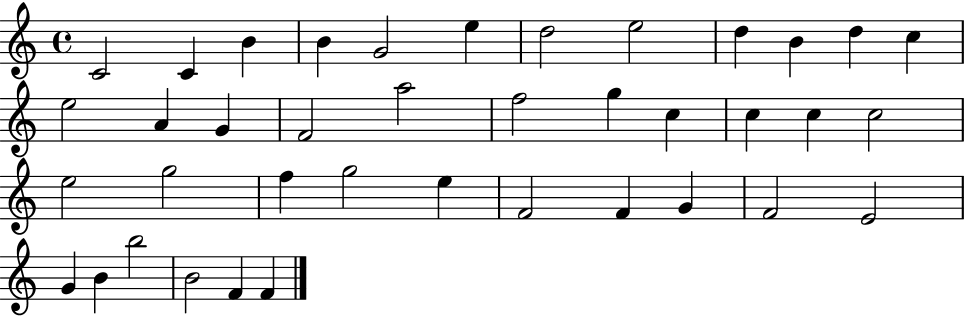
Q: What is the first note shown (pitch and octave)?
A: C4